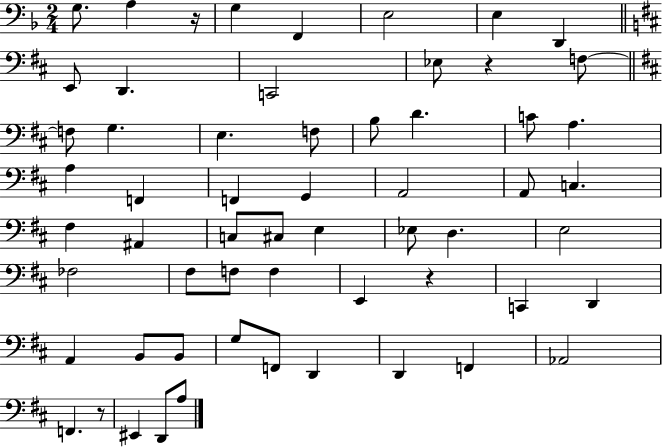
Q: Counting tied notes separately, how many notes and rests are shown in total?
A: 59